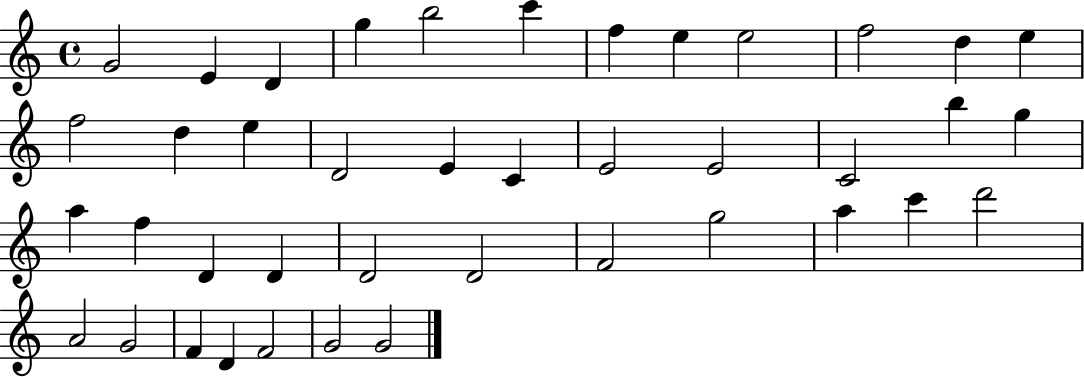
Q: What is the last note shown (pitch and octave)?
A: G4